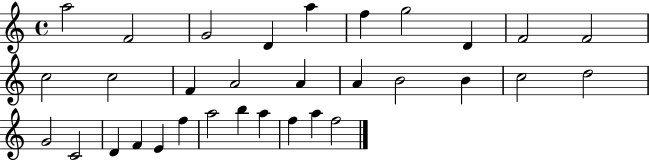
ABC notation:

X:1
T:
M:C
L:1/8
K:C
a4 F4 | G4 D2 a2 | f2 g4 D2 | F4 F4 |
c4 c4 | F2 A4 A2 | A2 B4 B2 | c4 d4 |
G4 C4 | D2 F2 E2 f2 | a4 b2 a2 | f2 a2 f4 |]